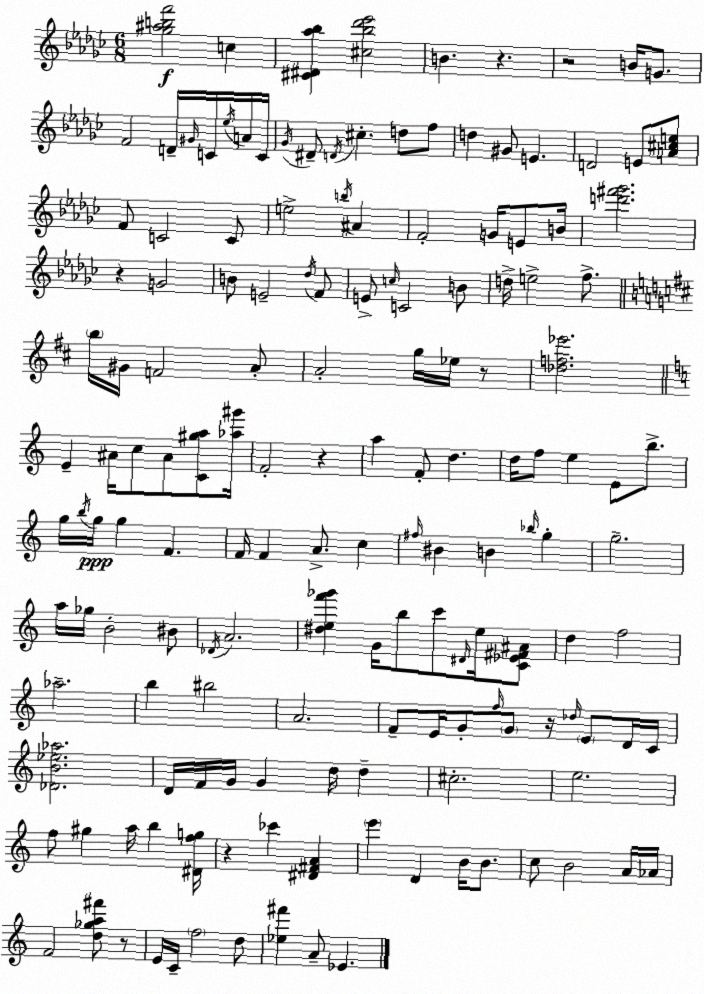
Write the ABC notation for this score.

X:1
T:
M:6/8
L:1/8
K:Ebm
!f![g^a=bf']4 =c2 | [^C^Dab]2 [^cb_d'e']4 | =B3 z3 | z4 =B/2 =G3/2 |
F4 !tenuto!=D/2 {^G/2} =C/2 {/e/2} =A/2 =C/2 | {/G/2} !tenuto!^D {/=D/2} .^c3 =d f | =d2 ^G =E3 | =D4 =E [=A^c=e] |
F =C4 =C | !accent!=e4 {/=b/2} ^A2 | .F4 =G/2 =E =B/2 | [=d'^f'g']6 |
z2 =G4 | =B !tenuto!=E4 {/d/2} F | !accent!=E {=c/2} =C4 =B | !accent!=d/2 !accent!=e4 !accent!f3/2 ||
K:Bm
b/2 ^G/2 =F4 .A | .A4 g/2 _e/2 z | [_d=f_e']6 ||
K:C
!tenuto!E2 ^A/2 c ^A [C^g=a] [_a^g']/2 | .F4 z2 | a2 .F d3 | d/2 f e2 E !accent!b3/2 |
g/2 {/b/2} !ppp!g/2 g2 F3 | F/2 F2 !accent!A3/2 c2 | {^f/2} ^B2 =B2 {_b/2} .g2 | !tenuto!g6 |
a/2 _g/2 .B4 ^B | {/_D/2} A6 | [^def'_g']2 =G/2 b c' {^D/2} e/2 [C_E^F^A] | d2 f4 |
!tenuto!_a6 | b2 ^b4 | A6 | !tenuto!F E/2 .G {f/2} G z/2 {_d/2} E =D/2 C/2 |
[_DB_e_a]6 | D/2 F/2 G/2 G2 d/2 !tenuto!d2 | .^c6 | e6 |
f ^g2 a/2 b2 [^Df=g]/2 | z2 _c'2 [^D^FA]2 | e'2 D2 B/2 B3/2 | c B4 A/2 _A/2 |
F4 [d_ga^f'] z | E/2 !tenuto!C/2 f4 d | [_e^f']2 !tenuto!A _E3 |]